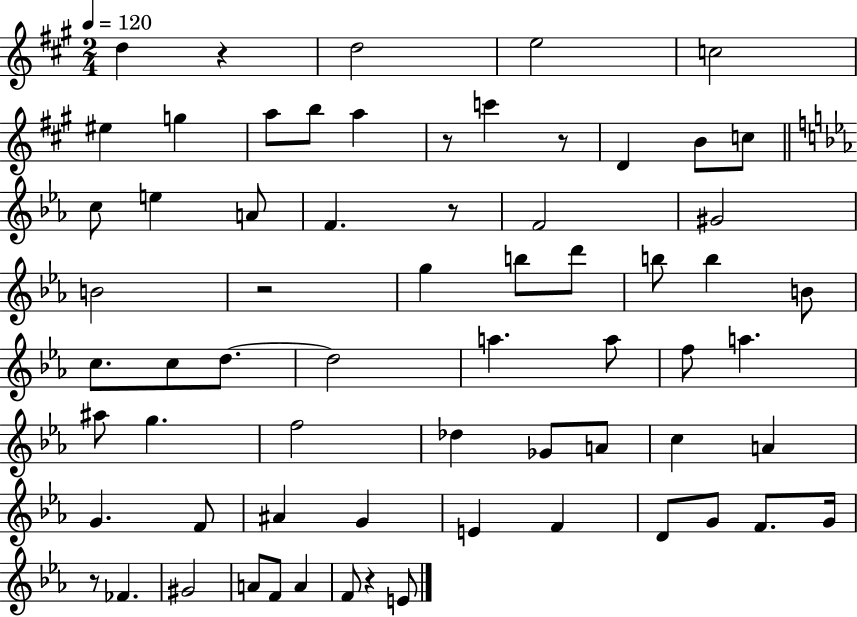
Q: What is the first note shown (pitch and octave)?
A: D5